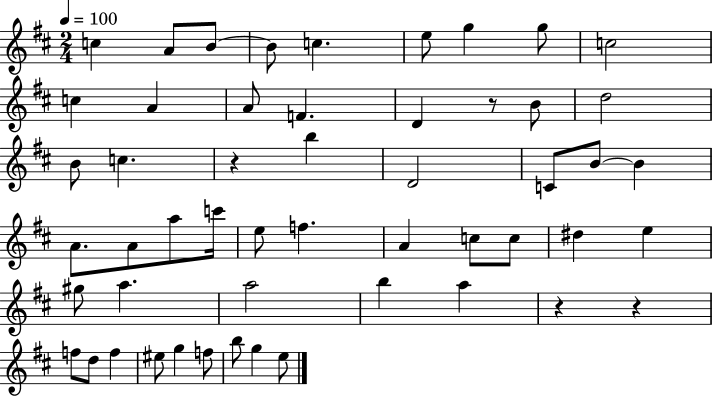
{
  \clef treble
  \numericTimeSignature
  \time 2/4
  \key d \major
  \tempo 4 = 100
  c''4 a'8 b'8~ | b'8 c''4. | e''8 g''4 g''8 | c''2 | \break c''4 a'4 | a'8 f'4. | d'4 r8 b'8 | d''2 | \break b'8 c''4. | r4 b''4 | d'2 | c'8 b'8~ b'4 | \break a'8. a'8 a''8 c'''16 | e''8 f''4. | a'4 c''8 c''8 | dis''4 e''4 | \break gis''8 a''4. | a''2 | b''4 a''4 | r4 r4 | \break f''8 d''8 f''4 | eis''8 g''4 f''8 | b''8 g''4 e''8 | \bar "|."
}